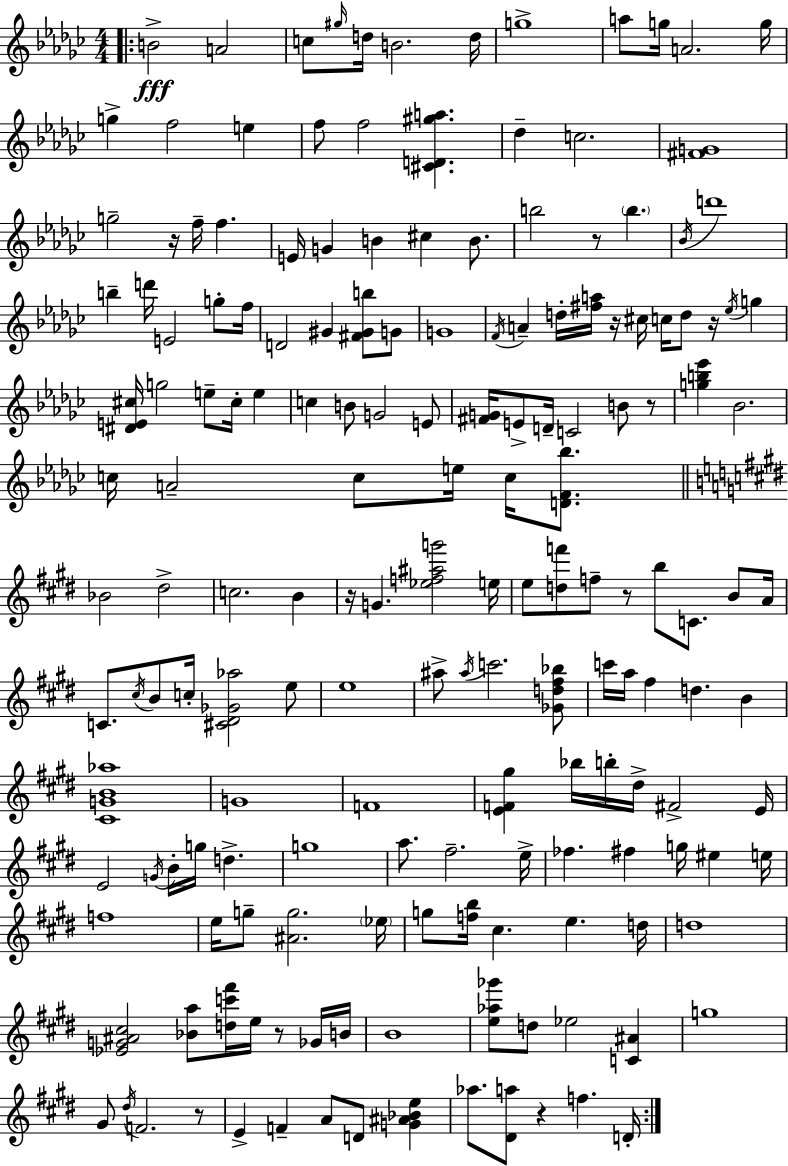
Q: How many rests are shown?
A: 10